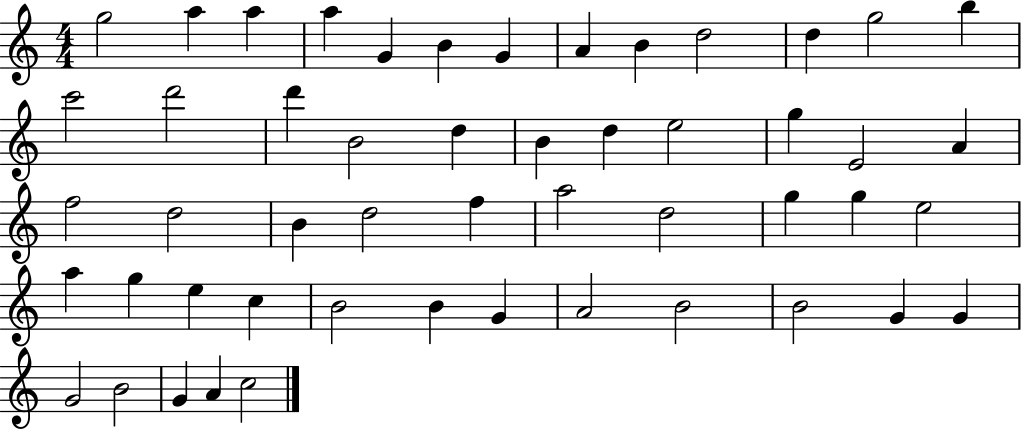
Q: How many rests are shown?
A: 0